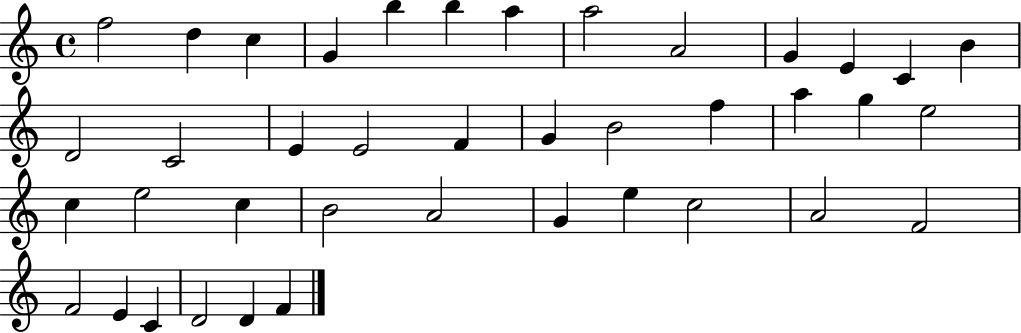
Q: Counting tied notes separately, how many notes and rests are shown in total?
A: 40